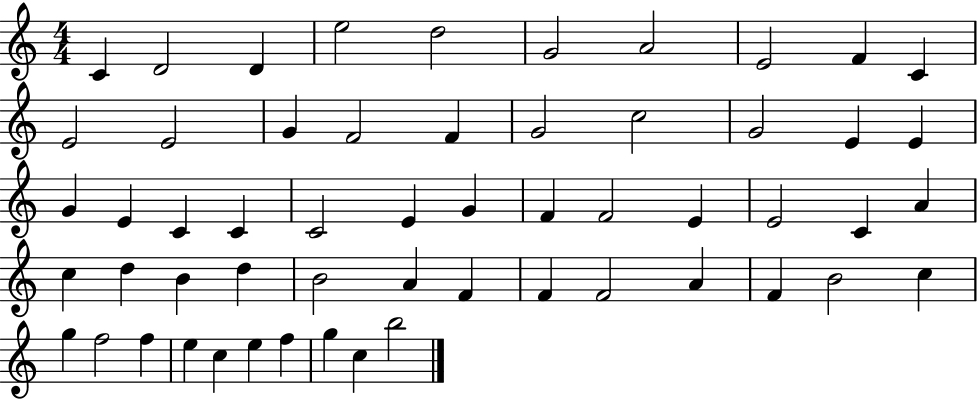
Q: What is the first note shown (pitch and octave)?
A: C4